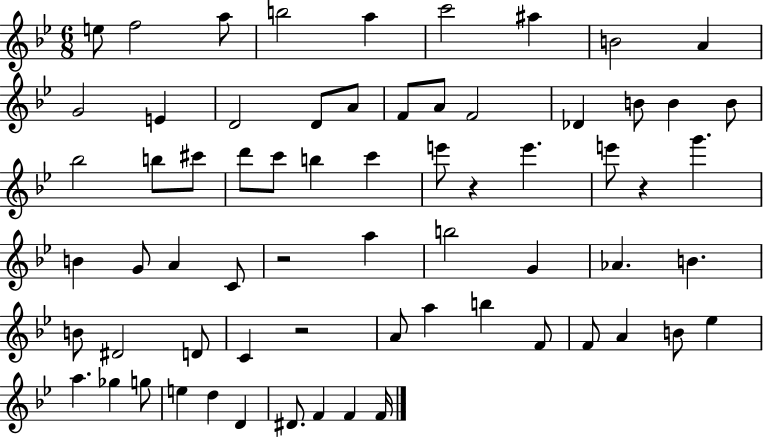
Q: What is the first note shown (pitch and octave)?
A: E5